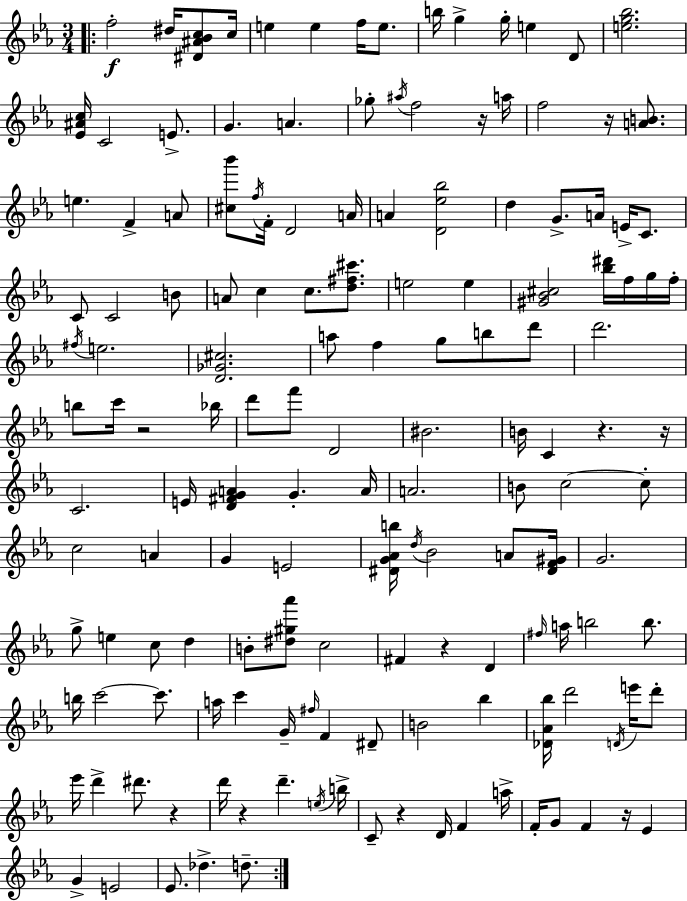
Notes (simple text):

F5/h D#5/s [D#4,A#4,Bb4,C5]/e C5/s E5/q E5/q F5/s E5/e. B5/s G5/q G5/s E5/q D4/e [E5,G5,Bb5]/h. [Eb4,A#4,C5]/s C4/h E4/e. G4/q. A4/q. Gb5/e {A#5/s} F5/h R/s A5/s F5/h R/s [A4,B4]/e. E5/q. F4/q A4/e [C#5,Bb6]/e {F5/s} F4/s D4/h A4/s A4/q [D4,Eb5,Bb5]/h D5/q G4/e. A4/s E4/s C4/e. C4/e C4/h B4/e A4/e C5/q C5/e. [D5,F#5,C#6]/e. E5/h E5/q [G#4,Bb4,C#5]/h [Bb5,D#6]/s F5/s G5/s F5/s {F#5/s} E5/h. [D4,Gb4,C#5]/h. A5/e F5/q G5/e B5/e D6/e D6/h. B5/e C6/s R/h Bb5/s D6/e F6/e D4/h B#4/h. B4/s C4/q R/q. R/s C4/h. E4/s [D4,F#4,G4,A4]/q G4/q. A4/s A4/h. B4/e C5/h C5/e C5/h A4/q G4/q E4/h [D#4,G4,Ab4,B5]/s {D5/s} Bb4/h A4/e [D#4,F4,G#4]/s G4/h. G5/e E5/q C5/e D5/q B4/e [D#5,G#5,Ab6]/e C5/h F#4/q R/q D4/q {F#5/s} A5/s B5/h B5/e. B5/s C6/h C6/e. A5/s C6/q G4/s {F#5/s} F4/q D#4/e B4/h Bb5/q [Db4,Ab4,Bb5]/s D6/h {D4/s} E6/s D6/e Eb6/s D6/q D#6/e. R/q D6/s R/q D6/q. {E5/s} B5/s C4/e R/q D4/s F4/q A5/s F4/s G4/e F4/q R/s Eb4/q G4/q E4/h Eb4/e. Db5/q. D5/e.